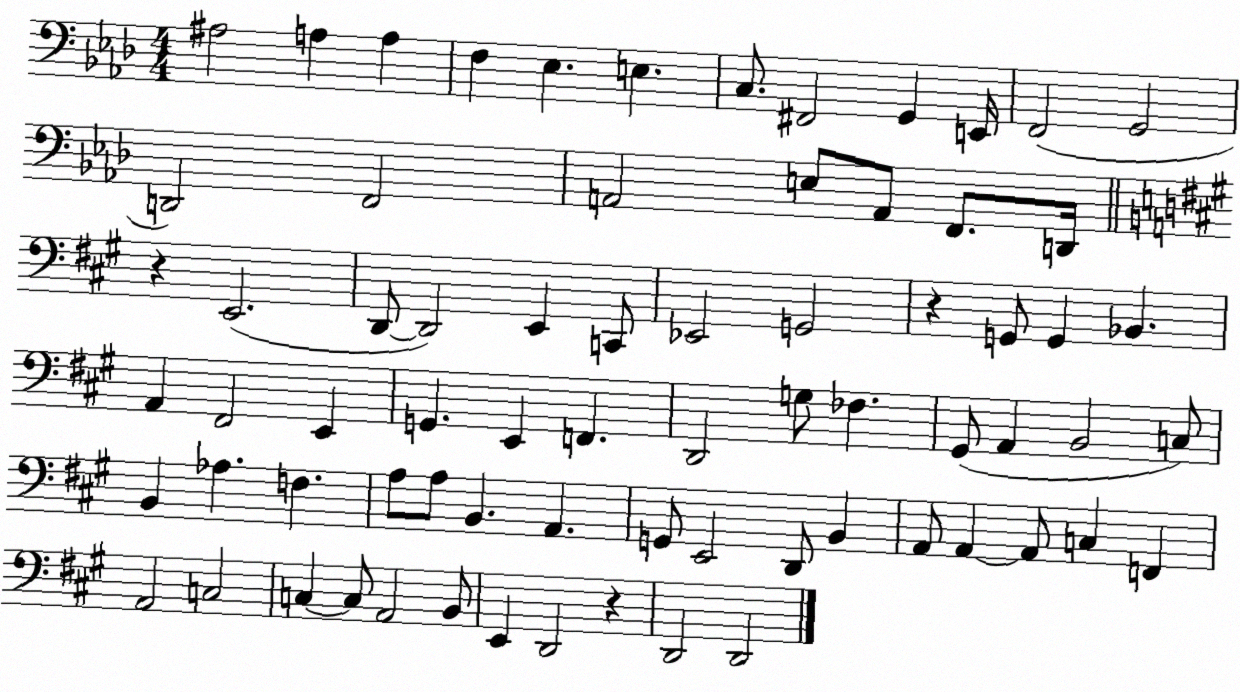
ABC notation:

X:1
T:
M:4/4
L:1/8
K:Ab clef=bass
^A,4 =A,2 =A,2 | F,2 E,3 =E,3 | C,3/2 ^F,,4 G,,2 =E,,/2 | (F,,4 G,,4 |
=D,,4) F,,4 | =A,,4 =E, =A,, F,,3/2 =D,,/2 ||
K:A clef=bass
z2 (E,,6 | D,,- D,,4) E,,2 =C,, | _E,,4 =G,,4 | z2 =G,, =G,,2 _B,,3 |
A,,2 F,,4 E,,2 | =G,,3 E,,2 =F,,3 | D,,4 =G, _F,3 | (G,, A,,2 B,,4 =C,) |
B,,2 _A,3 =F,3 | A, A, B,,3 A,,3 | =G,, E,,4 D,, B,,2 | A,, A,,2- A,, =C,2 =F,,2 |
A,,4 =C,4 | =C,2- =C, A,,4 B,, | E,,2 D,,4 z2 | D,,4 D,,4 |]